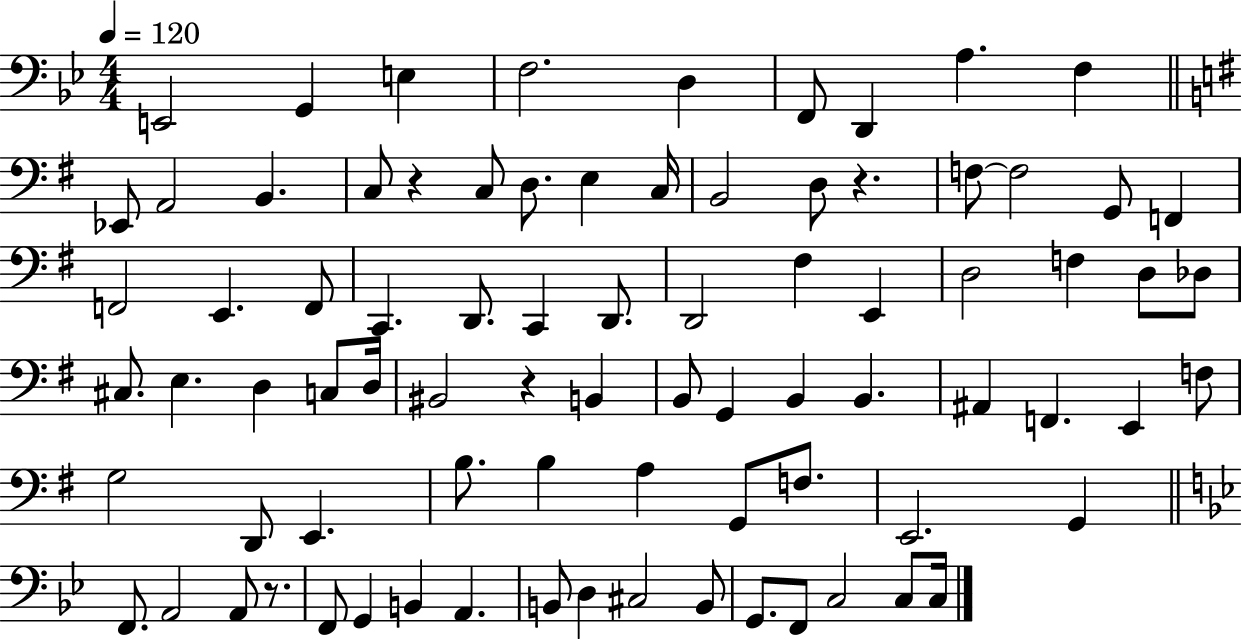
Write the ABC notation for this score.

X:1
T:
M:4/4
L:1/8
Q:1/4=120
K:Bb clef=bass
=E,,4 G,,2 =E,2 | F,6 D,2 | F,, D,,2 A,3 F,2 ||
K:G clef=bass
_E,, A,,4 B,,3 | C, z2 C, D,3/2 E,2 C,/2 | B,,4 D, z3 | =F,- =F,4 G,, =F,,2 |
=F,,4 E,,3 =F,, | C,,3 D,,3/2 C,,2 D,,3/2 | D,,4 F,2 E,,2 | D,4 =F,2 D, _D, |
^C,3/2 E,3 D,2 =C, D,/2 | ^B,,4 z2 =B,,2 | B,, G,,2 B,,2 B,,3 | ^A,,2 =F,,3 E,,2 =F, |
G,4 D,, E,,3 | B,3/2 B,2 A,2 G,, =F,3/2 | E,,6 G,,2 ||
K:Bb clef=bass
F,,3/2 A,,4 A,, z3/2 | F,, G,,2 =B,,2 A,,3 | =B,, D,2 ^C,4 =B,, | G,,3/2 F,, C,4 C, C,/2 |]